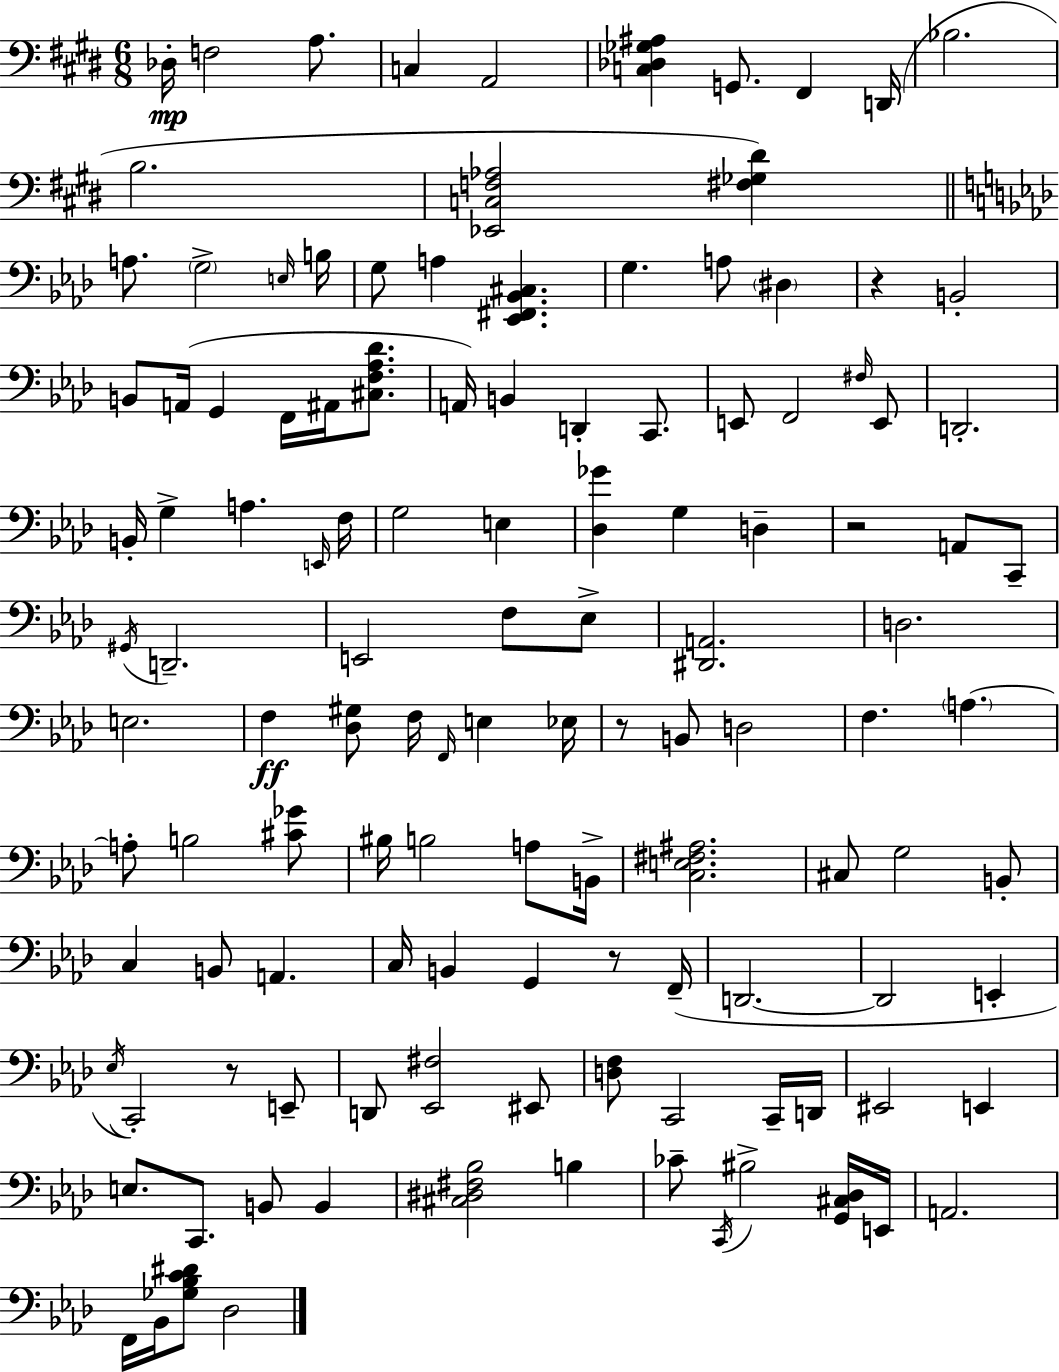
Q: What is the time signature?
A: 6/8